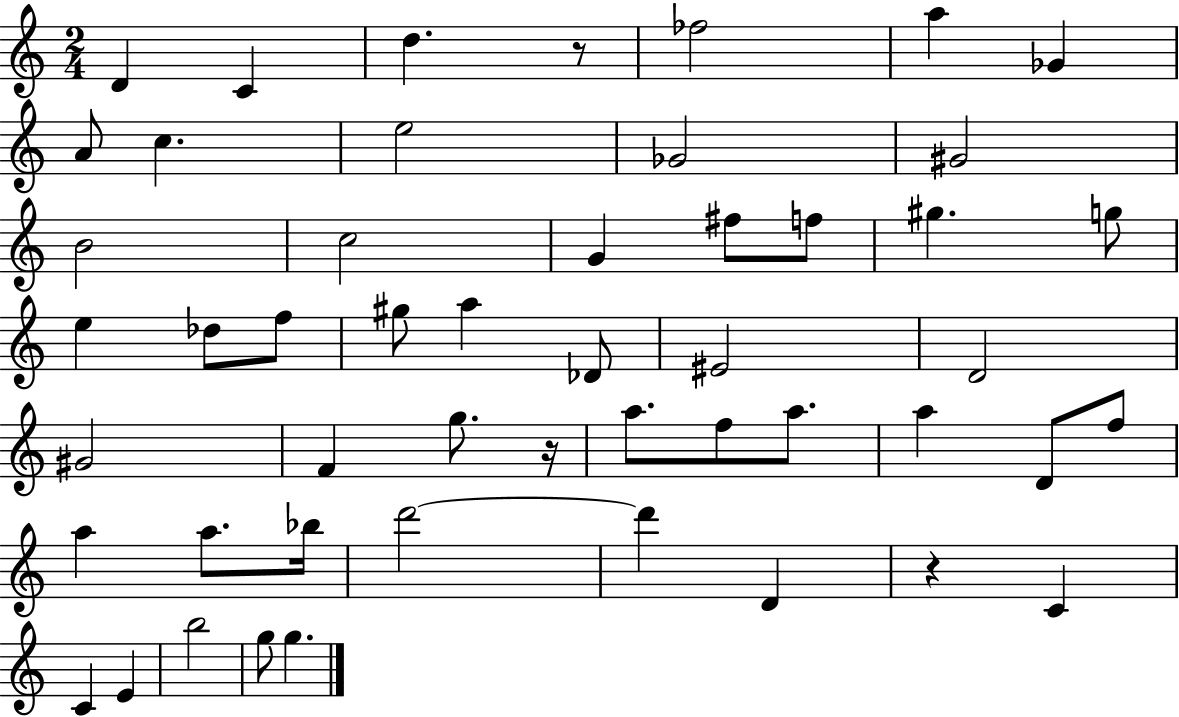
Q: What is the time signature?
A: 2/4